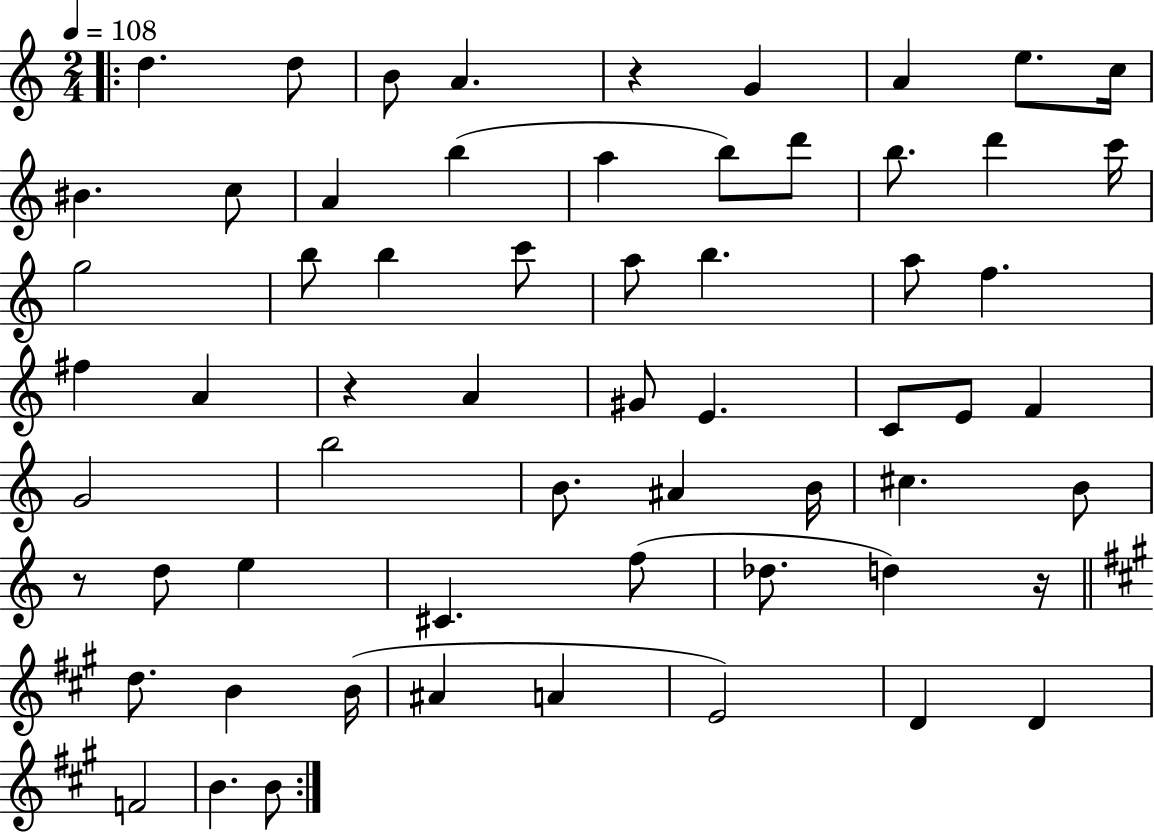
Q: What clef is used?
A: treble